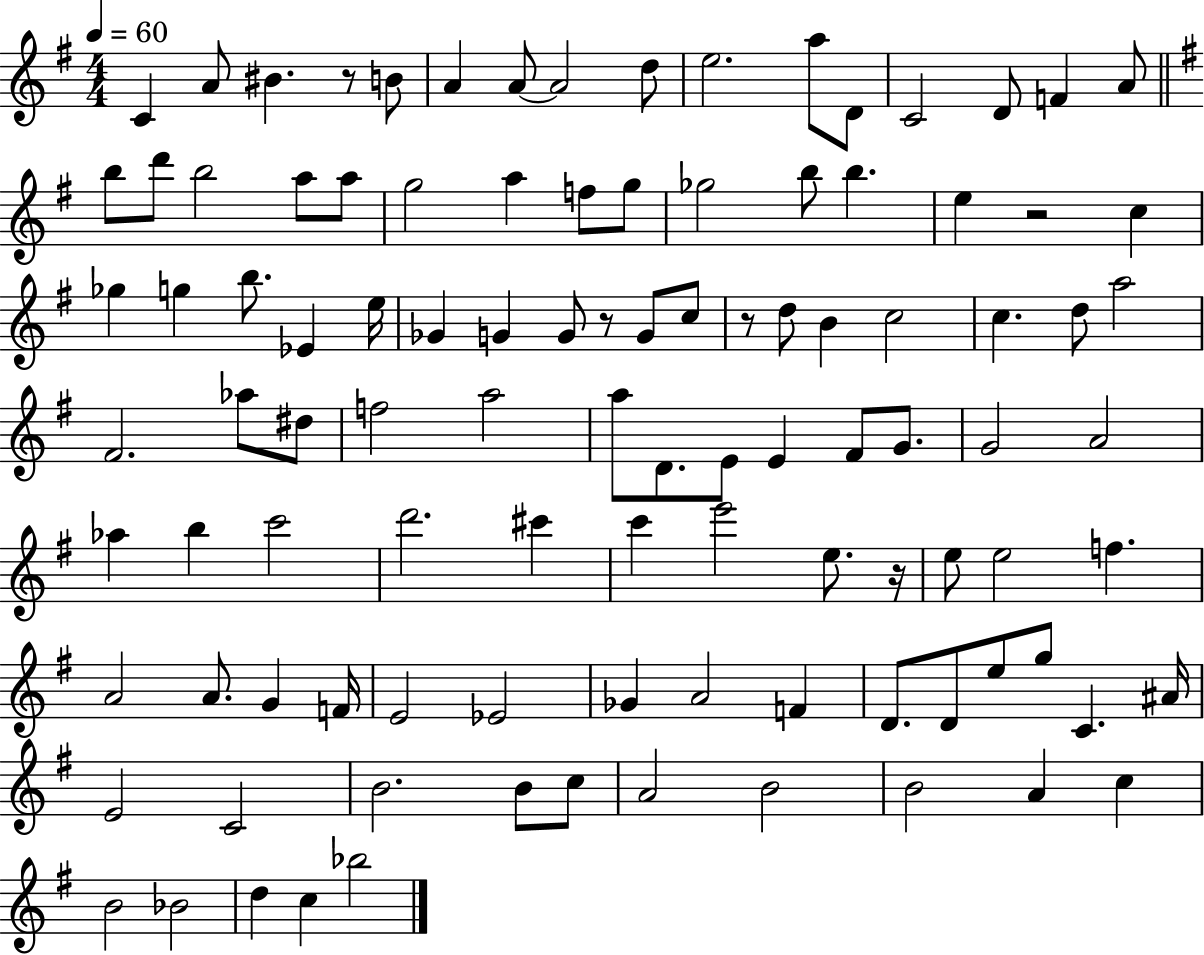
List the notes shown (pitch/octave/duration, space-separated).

C4/q A4/e B#4/q. R/e B4/e A4/q A4/e A4/h D5/e E5/h. A5/e D4/e C4/h D4/e F4/q A4/e B5/e D6/e B5/h A5/e A5/e G5/h A5/q F5/e G5/e Gb5/h B5/e B5/q. E5/q R/h C5/q Gb5/q G5/q B5/e. Eb4/q E5/s Gb4/q G4/q G4/e R/e G4/e C5/e R/e D5/e B4/q C5/h C5/q. D5/e A5/h F#4/h. Ab5/e D#5/e F5/h A5/h A5/e D4/e. E4/e E4/q F#4/e G4/e. G4/h A4/h Ab5/q B5/q C6/h D6/h. C#6/q C6/q E6/h E5/e. R/s E5/e E5/h F5/q. A4/h A4/e. G4/q F4/s E4/h Eb4/h Gb4/q A4/h F4/q D4/e. D4/e E5/e G5/e C4/q. A#4/s E4/h C4/h B4/h. B4/e C5/e A4/h B4/h B4/h A4/q C5/q B4/h Bb4/h D5/q C5/q Bb5/h